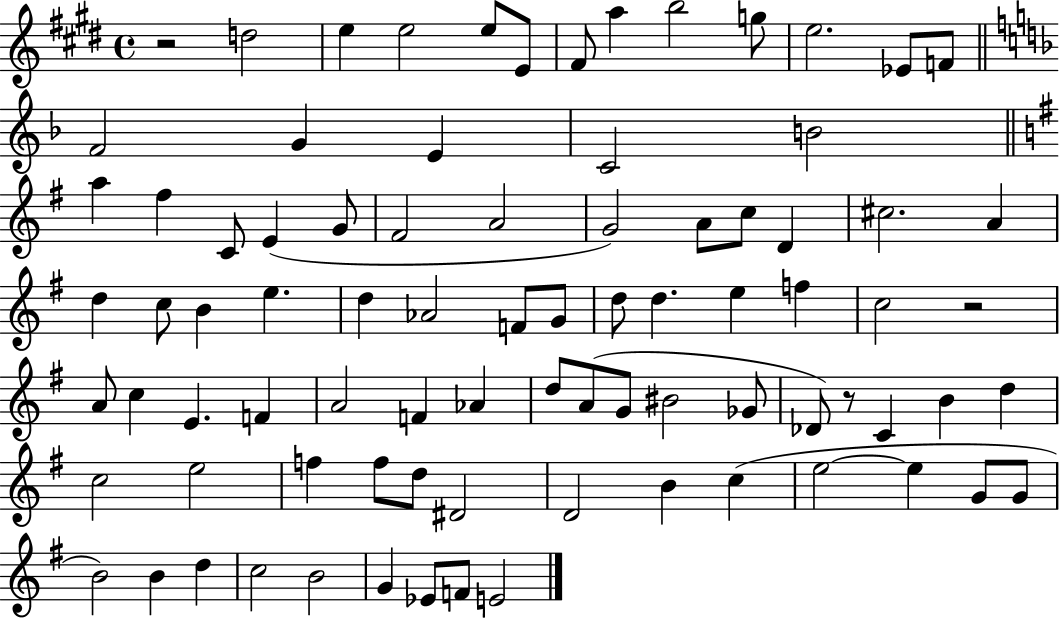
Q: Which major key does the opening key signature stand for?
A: E major